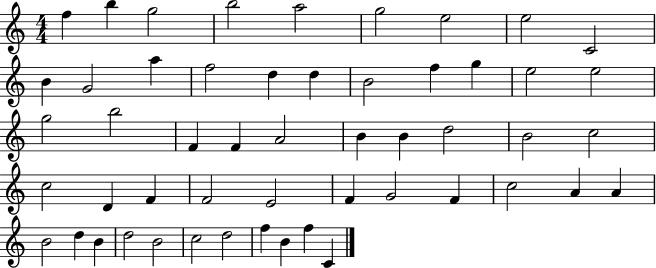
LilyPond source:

{
  \clef treble
  \numericTimeSignature
  \time 4/4
  \key c \major
  f''4 b''4 g''2 | b''2 a''2 | g''2 e''2 | e''2 c'2 | \break b'4 g'2 a''4 | f''2 d''4 d''4 | b'2 f''4 g''4 | e''2 e''2 | \break g''2 b''2 | f'4 f'4 a'2 | b'4 b'4 d''2 | b'2 c''2 | \break c''2 d'4 f'4 | f'2 e'2 | f'4 g'2 f'4 | c''2 a'4 a'4 | \break b'2 d''4 b'4 | d''2 b'2 | c''2 d''2 | f''4 b'4 f''4 c'4 | \break \bar "|."
}